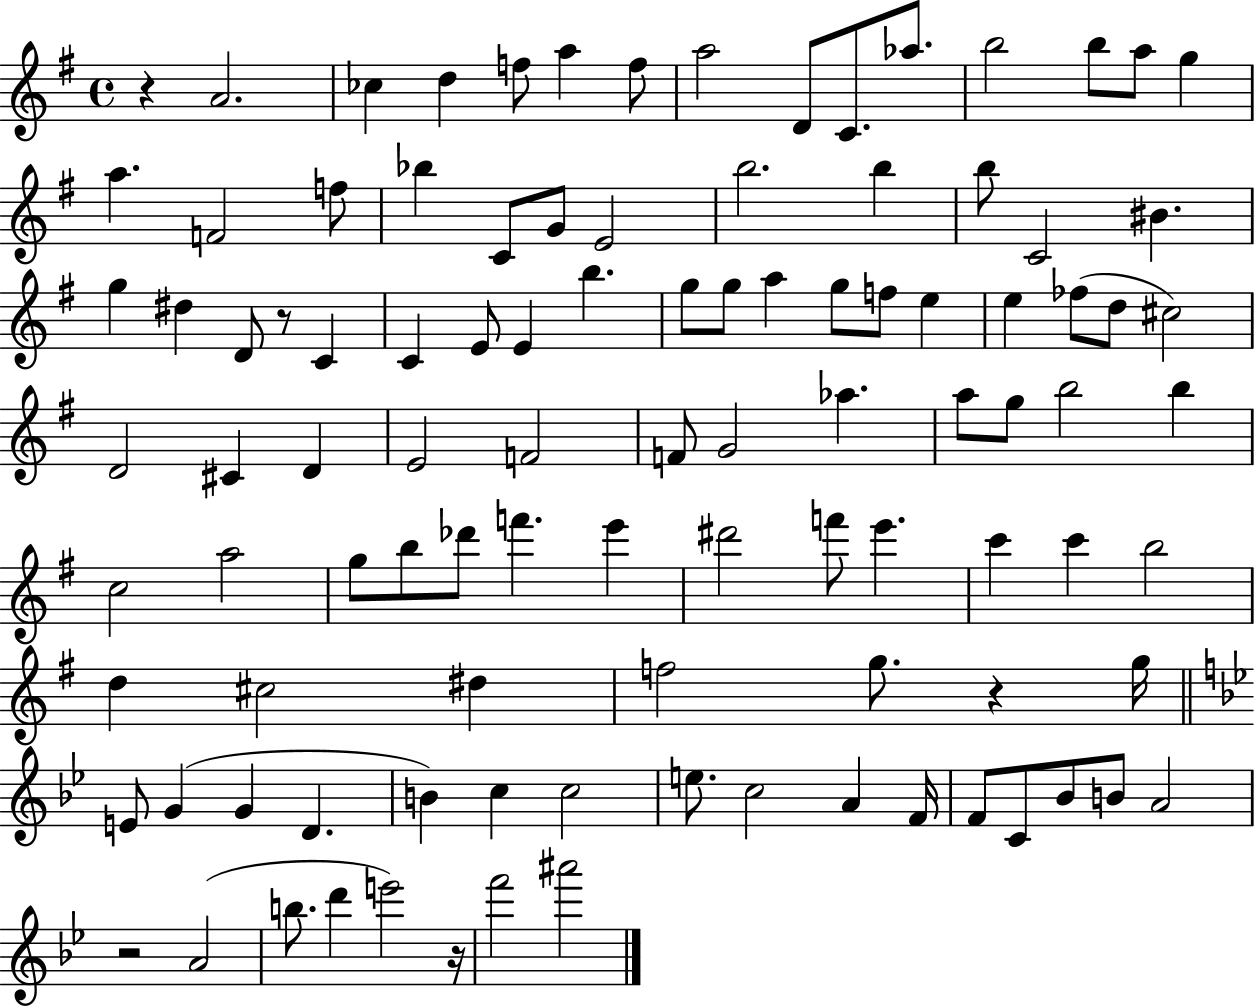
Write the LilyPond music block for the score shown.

{
  \clef treble
  \time 4/4
  \defaultTimeSignature
  \key g \major
  r4 a'2. | ces''4 d''4 f''8 a''4 f''8 | a''2 d'8 c'8. aes''8. | b''2 b''8 a''8 g''4 | \break a''4. f'2 f''8 | bes''4 c'8 g'8 e'2 | b''2. b''4 | b''8 c'2 bis'4. | \break g''4 dis''4 d'8 r8 c'4 | c'4 e'8 e'4 b''4. | g''8 g''8 a''4 g''8 f''8 e''4 | e''4 fes''8( d''8 cis''2) | \break d'2 cis'4 d'4 | e'2 f'2 | f'8 g'2 aes''4. | a''8 g''8 b''2 b''4 | \break c''2 a''2 | g''8 b''8 des'''8 f'''4. e'''4 | dis'''2 f'''8 e'''4. | c'''4 c'''4 b''2 | \break d''4 cis''2 dis''4 | f''2 g''8. r4 g''16 | \bar "||" \break \key g \minor e'8 g'4( g'4 d'4. | b'4) c''4 c''2 | e''8. c''2 a'4 f'16 | f'8 c'8 bes'8 b'8 a'2 | \break r2 a'2( | b''8. d'''4 e'''2) r16 | f'''2 ais'''2 | \bar "|."
}